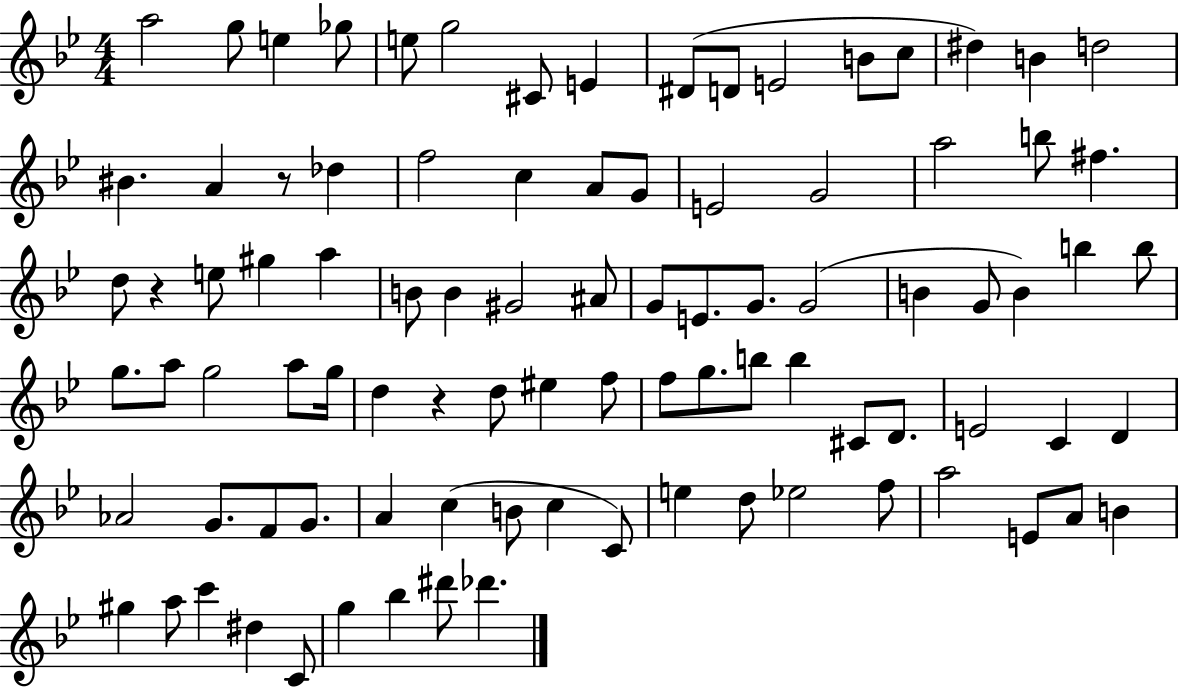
A5/h G5/e E5/q Gb5/e E5/e G5/h C#4/e E4/q D#4/e D4/e E4/h B4/e C5/e D#5/q B4/q D5/h B#4/q. A4/q R/e Db5/q F5/h C5/q A4/e G4/e E4/h G4/h A5/h B5/e F#5/q. D5/e R/q E5/e G#5/q A5/q B4/e B4/q G#4/h A#4/e G4/e E4/e. G4/e. G4/h B4/q G4/e B4/q B5/q B5/e G5/e. A5/e G5/h A5/e G5/s D5/q R/q D5/e E#5/q F5/e F5/e G5/e. B5/e B5/q C#4/e D4/e. E4/h C4/q D4/q Ab4/h G4/e. F4/e G4/e. A4/q C5/q B4/e C5/q C4/e E5/q D5/e Eb5/h F5/e A5/h E4/e A4/e B4/q G#5/q A5/e C6/q D#5/q C4/e G5/q Bb5/q D#6/e Db6/q.